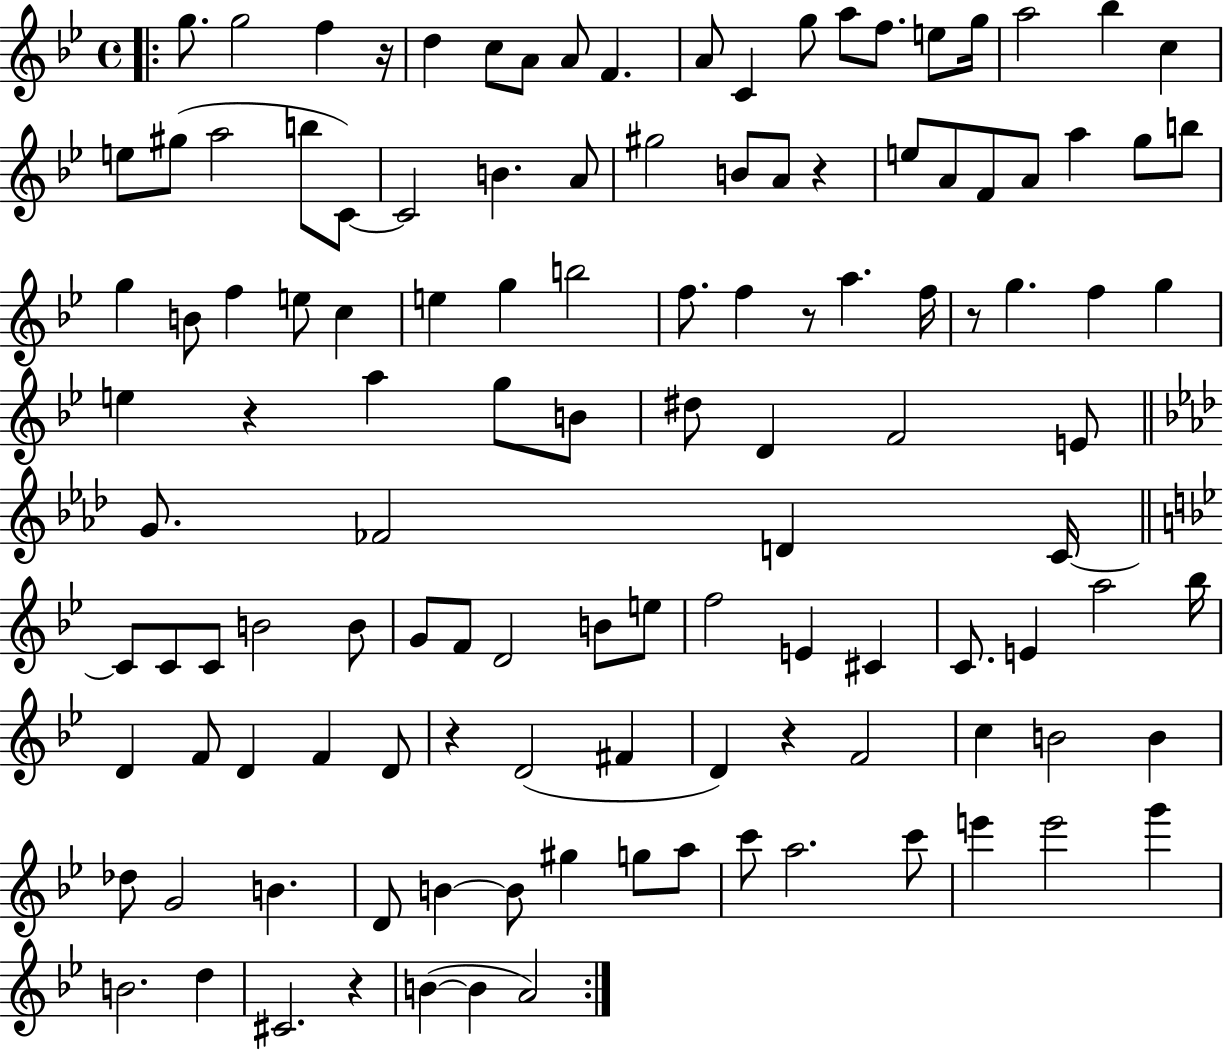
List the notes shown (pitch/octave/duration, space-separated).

G5/e. G5/h F5/q R/s D5/q C5/e A4/e A4/e F4/q. A4/e C4/q G5/e A5/e F5/e. E5/e G5/s A5/h Bb5/q C5/q E5/e G#5/e A5/h B5/e C4/e C4/h B4/q. A4/e G#5/h B4/e A4/e R/q E5/e A4/e F4/e A4/e A5/q G5/e B5/e G5/q B4/e F5/q E5/e C5/q E5/q G5/q B5/h F5/e. F5/q R/e A5/q. F5/s R/e G5/q. F5/q G5/q E5/q R/q A5/q G5/e B4/e D#5/e D4/q F4/h E4/e G4/e. Fb4/h D4/q C4/s C4/e C4/e C4/e B4/h B4/e G4/e F4/e D4/h B4/e E5/e F5/h E4/q C#4/q C4/e. E4/q A5/h Bb5/s D4/q F4/e D4/q F4/q D4/e R/q D4/h F#4/q D4/q R/q F4/h C5/q B4/h B4/q Db5/e G4/h B4/q. D4/e B4/q B4/e G#5/q G5/e A5/e C6/e A5/h. C6/e E6/q E6/h G6/q B4/h. D5/q C#4/h. R/q B4/q B4/q A4/h